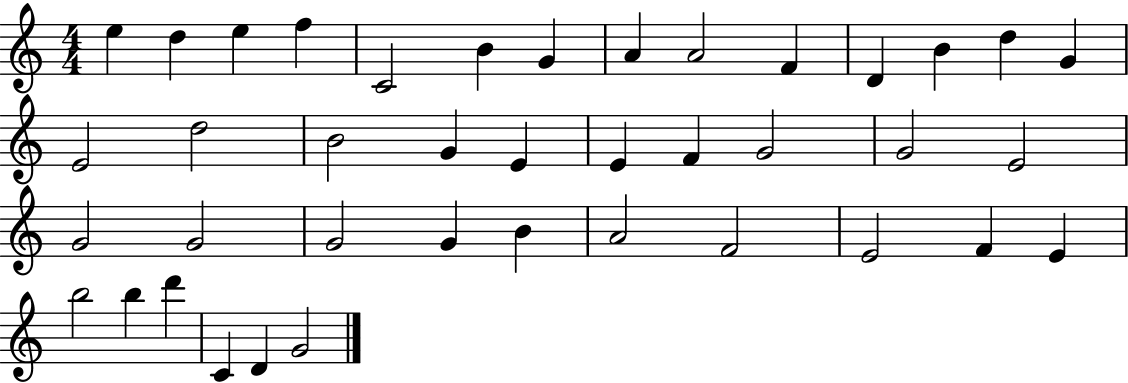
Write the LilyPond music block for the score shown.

{
  \clef treble
  \numericTimeSignature
  \time 4/4
  \key c \major
  e''4 d''4 e''4 f''4 | c'2 b'4 g'4 | a'4 a'2 f'4 | d'4 b'4 d''4 g'4 | \break e'2 d''2 | b'2 g'4 e'4 | e'4 f'4 g'2 | g'2 e'2 | \break g'2 g'2 | g'2 g'4 b'4 | a'2 f'2 | e'2 f'4 e'4 | \break b''2 b''4 d'''4 | c'4 d'4 g'2 | \bar "|."
}